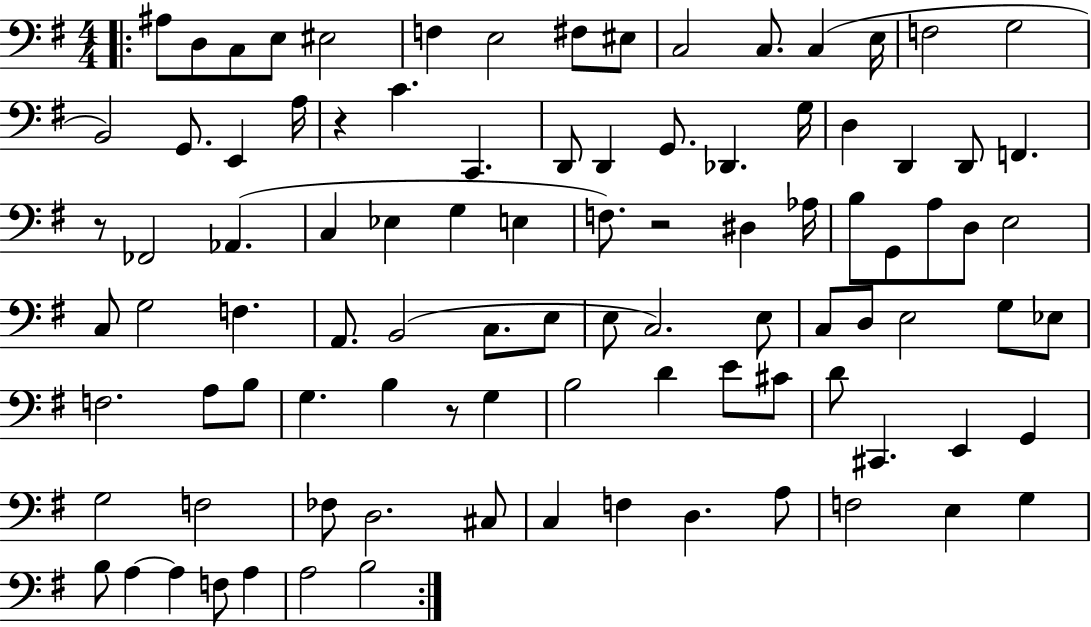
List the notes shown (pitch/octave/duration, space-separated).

A#3/e D3/e C3/e E3/e E#3/h F3/q E3/h F#3/e E#3/e C3/h C3/e. C3/q E3/s F3/h G3/h B2/h G2/e. E2/q A3/s R/q C4/q. C2/q. D2/e D2/q G2/e. Db2/q. G3/s D3/q D2/q D2/e F2/q. R/e Fb2/h Ab2/q. C3/q Eb3/q G3/q E3/q F3/e. R/h D#3/q Ab3/s B3/e G2/e A3/e D3/e E3/h C3/e G3/h F3/q. A2/e. B2/h C3/e. E3/e E3/e C3/h. E3/e C3/e D3/e E3/h G3/e Eb3/e F3/h. A3/e B3/e G3/q. B3/q R/e G3/q B3/h D4/q E4/e C#4/e D4/e C#2/q. E2/q G2/q G3/h F3/h Fb3/e D3/h. C#3/e C3/q F3/q D3/q. A3/e F3/h E3/q G3/q B3/e A3/q A3/q F3/e A3/q A3/h B3/h